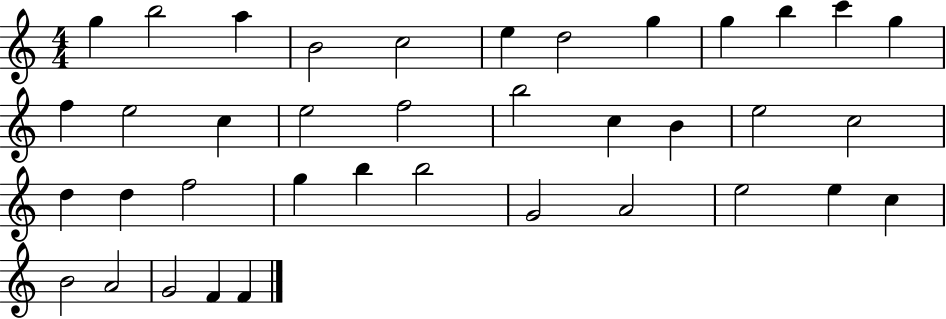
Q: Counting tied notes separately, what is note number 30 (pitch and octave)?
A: A4